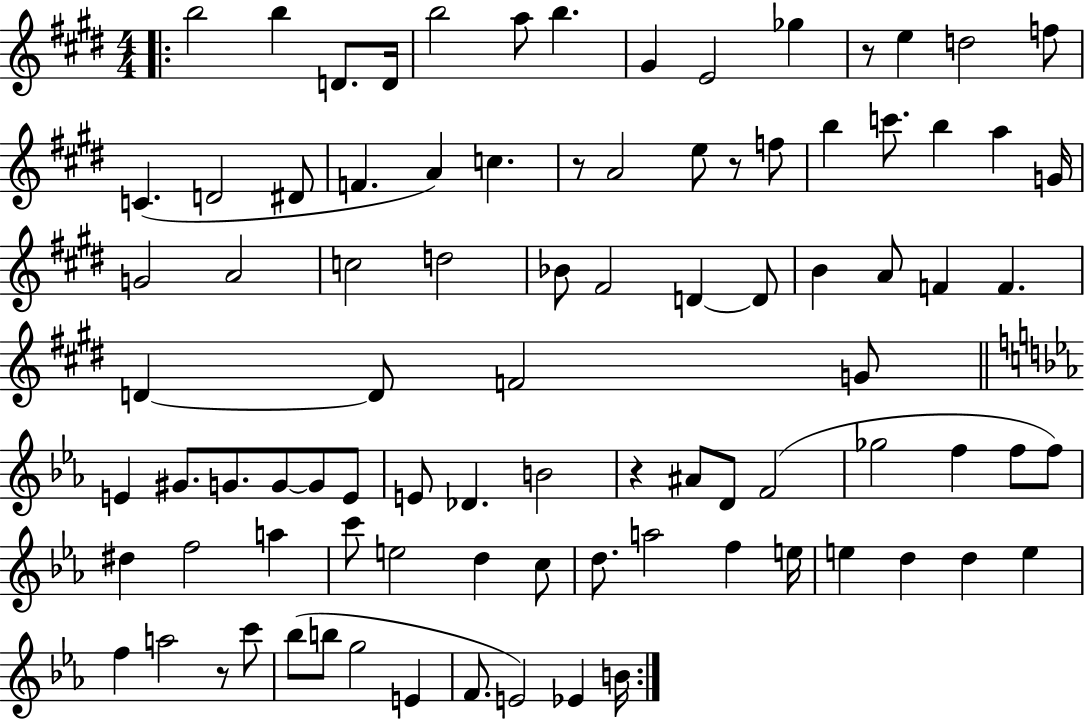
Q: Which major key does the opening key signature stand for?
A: E major